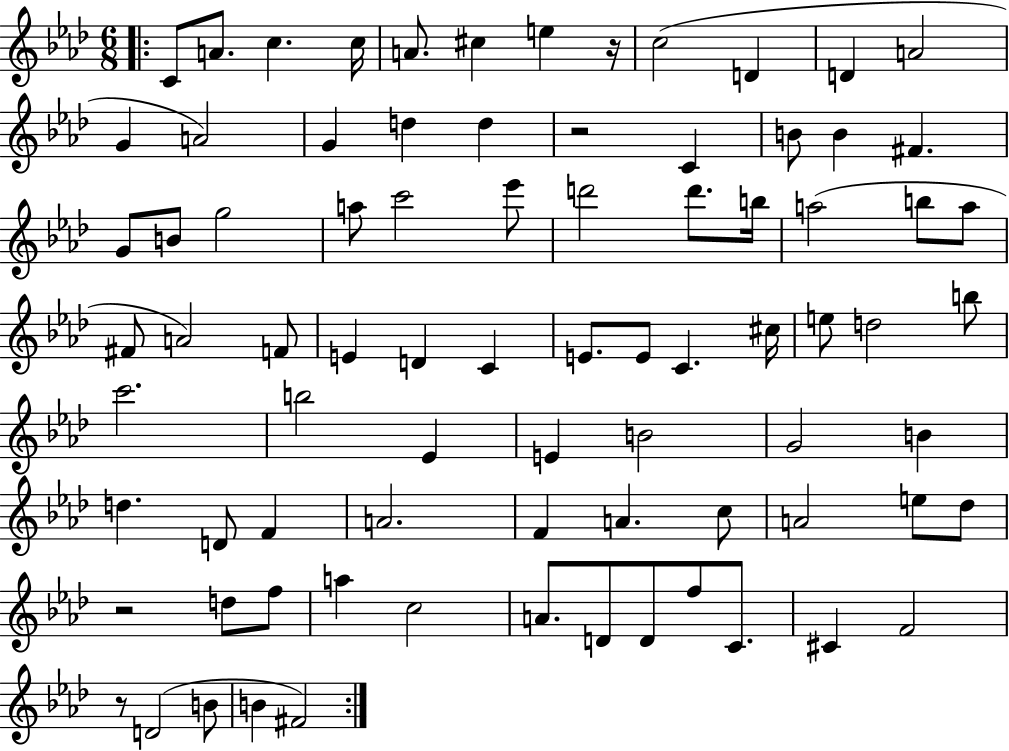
X:1
T:
M:6/8
L:1/8
K:Ab
|: C =A3/2 c3 c/2 | =A3/2 ^c2 =e2 z/2 | (c4 =D2 | =D2 =A4 |
G2 =A4) | G2 =d2 =d2 | z4 C2 | =B =B2 ^F3 |
G =B g4 | =a c'4 e' | =d'4 =d'3/2 =b/2 | (=a4 =b =a |
^F =A4) =F | =E2 =D2 C2 | =E3/2 =E C3 ^c/2 | =e =d4 =b |
c'6 | =b4 E2 | =E2 =B4 | G4 =B2 |
=d3 =D F2 | =A6 | F2 =A3 c | =A4 =e d |
z4 =d f | =a2 c4 | =A3/2 =D =D f C3/2 | ^C2 F4 |
z (=D4 =B | =B2 ^F4) :|